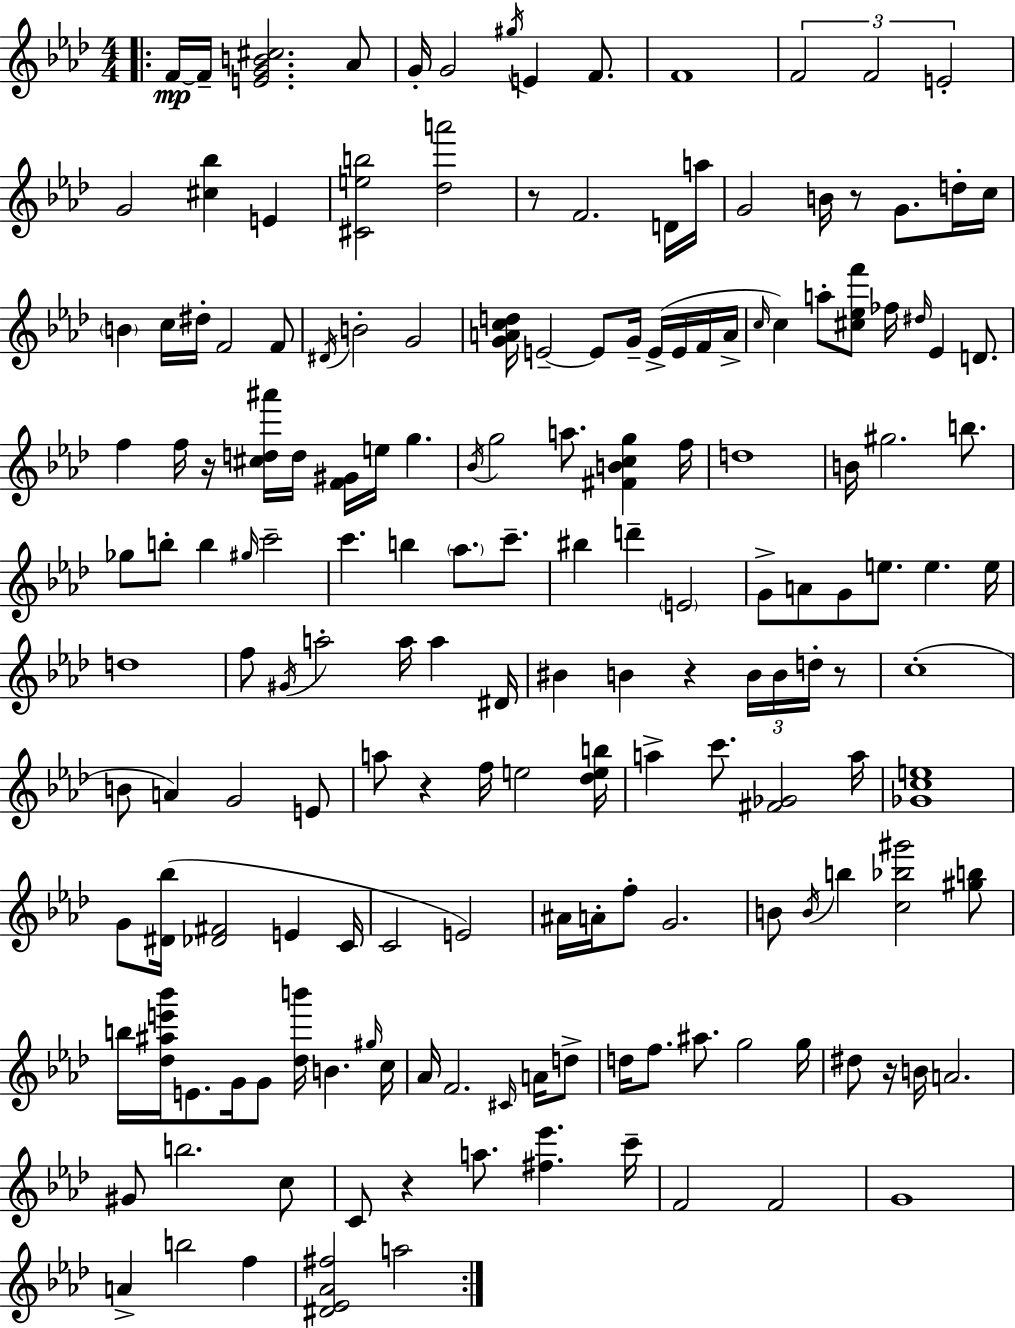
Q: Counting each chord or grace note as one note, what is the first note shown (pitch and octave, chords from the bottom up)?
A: F4